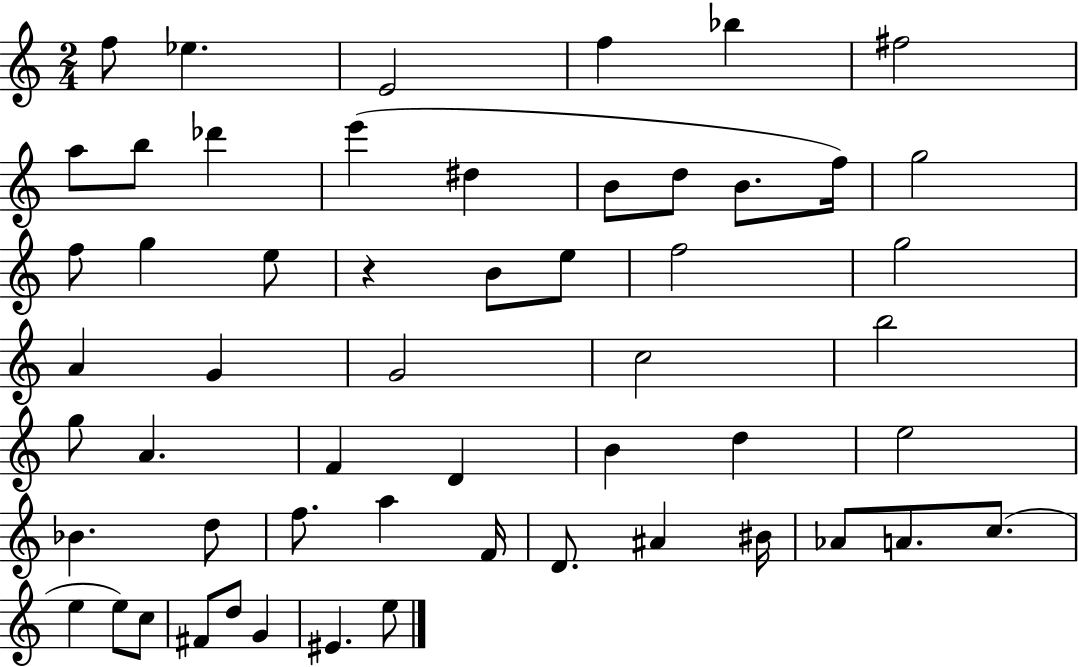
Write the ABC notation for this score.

X:1
T:
M:2/4
L:1/8
K:C
f _e3 | E4 | f2 _b2 | ^f4 |
a b _d'2 | (e'2 ^d2 | B d B3/2 f/2) | g4 |
f g2 e | z2 B e | f4 | g4 |
A2 G2 | G4 | c4 | b4 |
g A3 | F2 D2 | B2 d2 | e4 |
_B3 d | f3/2 a2 F/2 | D3/2 ^A2 ^B/2 | _A =A3/2 (c3/2 |
e2 e) c | ^F d G2 | ^E3 =e |]